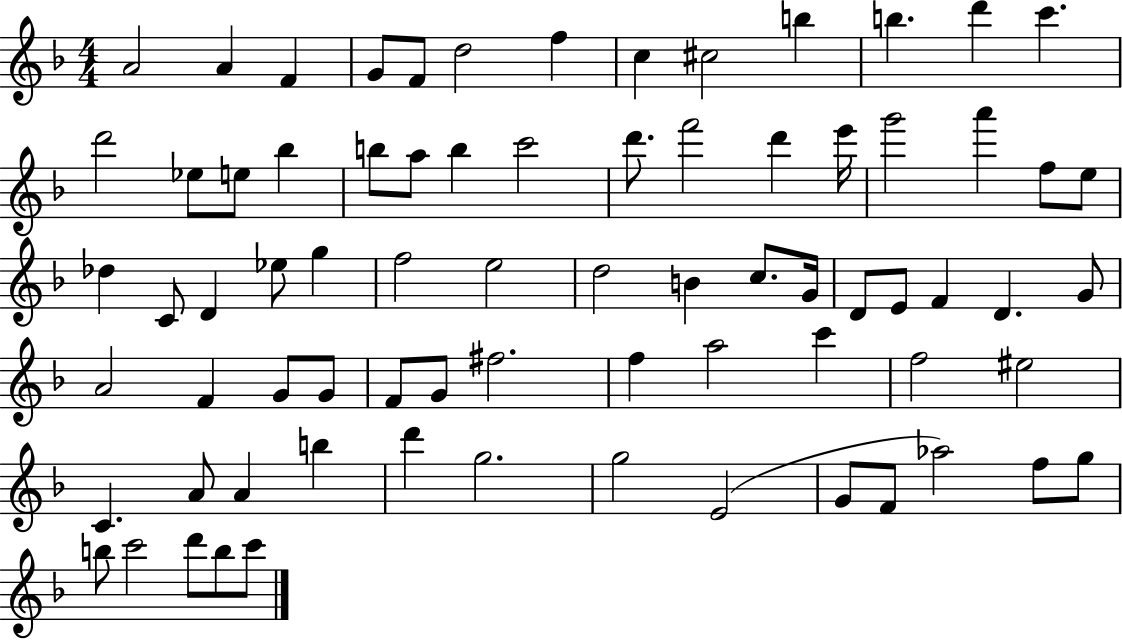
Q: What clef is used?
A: treble